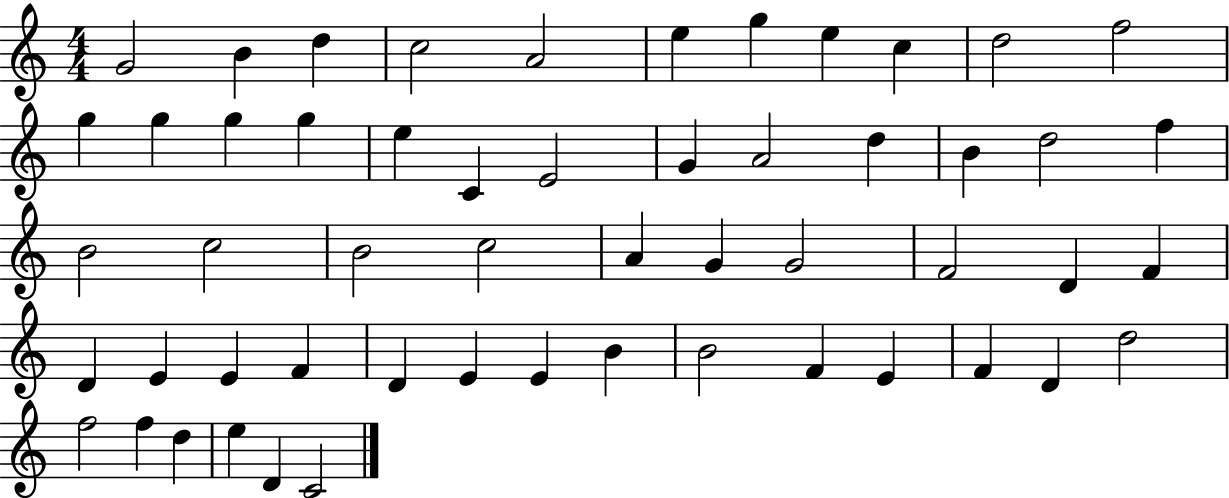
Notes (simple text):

G4/h B4/q D5/q C5/h A4/h E5/q G5/q E5/q C5/q D5/h F5/h G5/q G5/q G5/q G5/q E5/q C4/q E4/h G4/q A4/h D5/q B4/q D5/h F5/q B4/h C5/h B4/h C5/h A4/q G4/q G4/h F4/h D4/q F4/q D4/q E4/q E4/q F4/q D4/q E4/q E4/q B4/q B4/h F4/q E4/q F4/q D4/q D5/h F5/h F5/q D5/q E5/q D4/q C4/h